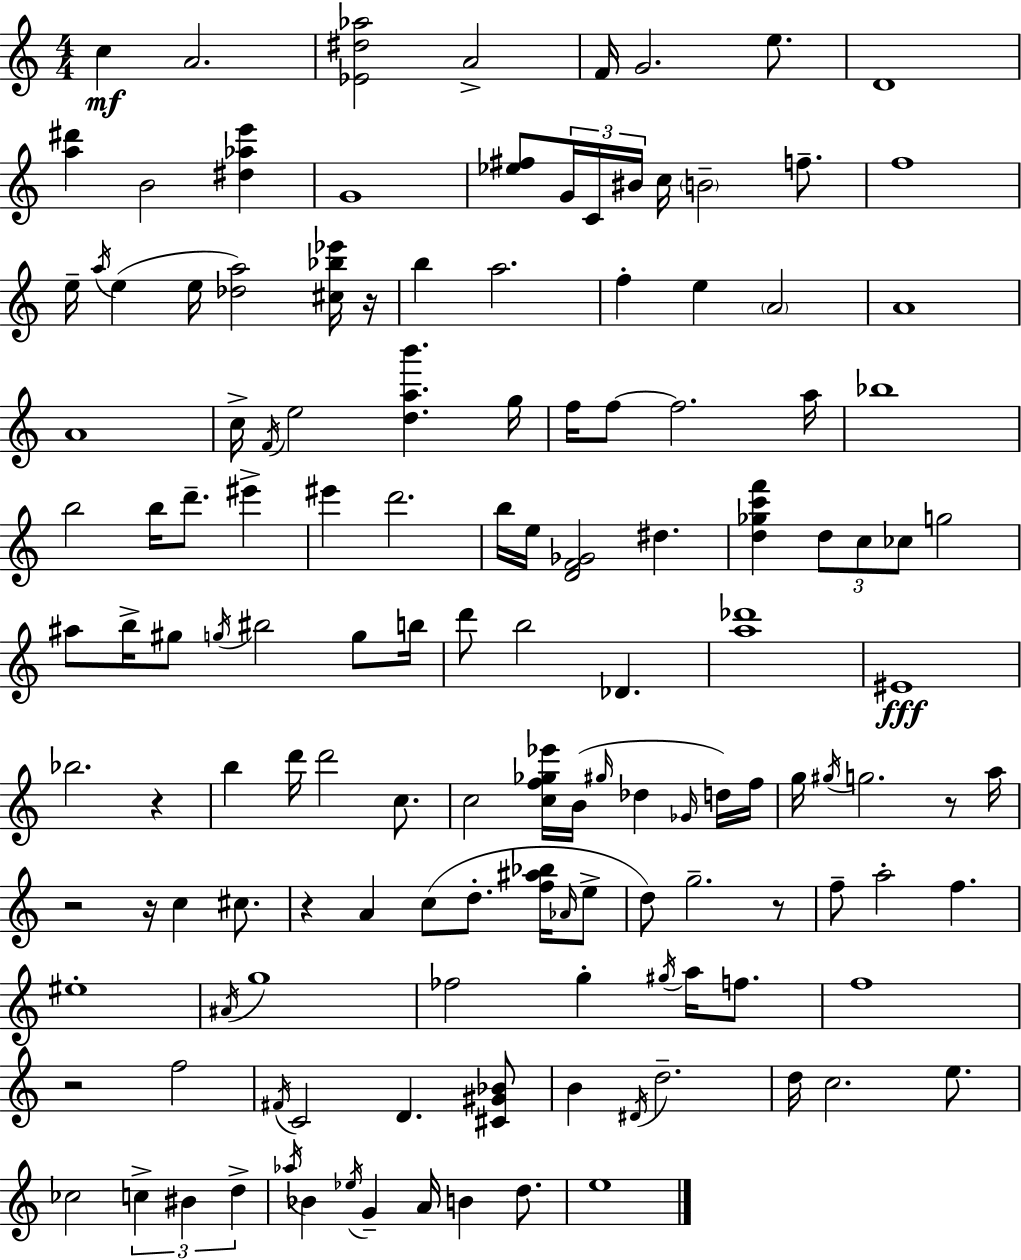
C5/q A4/h. [Eb4,D#5,Ab5]/h A4/h F4/s G4/h. E5/e. D4/w [A5,D#6]/q B4/h [D#5,Ab5,E6]/q G4/w [Eb5,F#5]/e 3(G4/s C4/s B#4/s) C5/s B4/h F5/e. F5/w E5/s {A5/s} E5/q E5/s [Db5,A5]/h [C#5,Bb5,Eb6]/s R/s B5/q A5/h. F5/q E5/q A4/h A4/w A4/w C5/s {F4/s} E5/h [D5,A5,B6]/q. G5/s F5/s F5/e F5/h. A5/s Bb5/w B5/h B5/s D6/e. E#6/q E#6/q D6/h. B5/s E5/s [D4,F4,Gb4]/h D#5/q. [D5,Gb5,C6,F6]/q 3(D5/e C5/e Cb5/e) G5/h A#5/e B5/s G#5/e {G5/s} B#5/h G5/e B5/s D6/e B5/h Db4/q. [A5,Db6]/w E#4/w Bb5/h. R/q B5/q D6/s D6/h C5/e. C5/h [C5,F5,Gb5,Eb6]/s B4/s {G#5/s} Db5/q {Gb4/s} D5/s F5/s G5/s {G#5/s} G5/h. R/e A5/s R/h R/s C5/q C#5/e. R/q A4/q C5/e D5/e. [F5,A#5,Bb5]/s {Ab4/s} E5/e D5/e G5/h. R/e F5/e A5/h F5/q. E#5/w {A#4/s} G5/w Fb5/h G5/q {G#5/s} A5/s F5/e. F5/w R/h F5/h {F#4/s} C4/h D4/q. [C#4,G#4,Bb4]/e B4/q {D#4/s} D5/h. D5/s C5/h. E5/e. Cb5/h 3(C5/q B#4/q D5/q) {Ab5/s} Bb4/q {Eb5/s} G4/q A4/s B4/q D5/e. E5/w